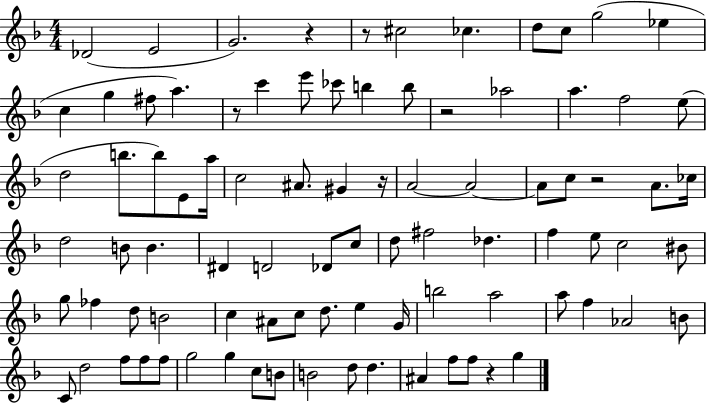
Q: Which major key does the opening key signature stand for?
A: F major